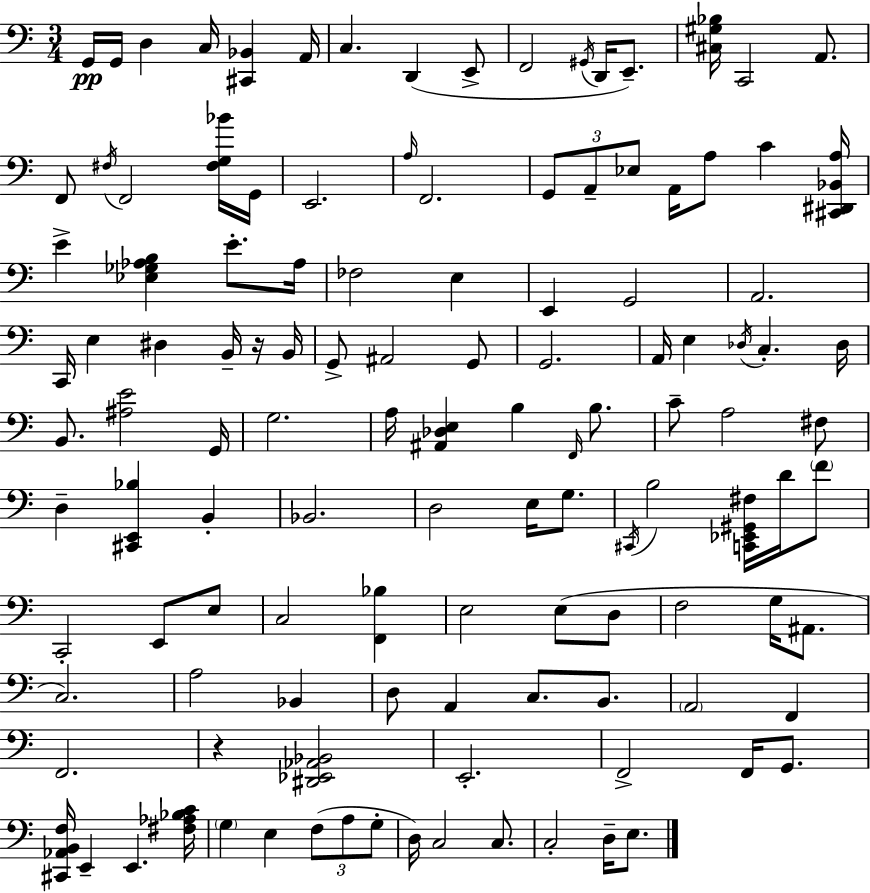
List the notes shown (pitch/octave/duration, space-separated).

G2/s G2/s D3/q C3/s [C#2,Bb2]/q A2/s C3/q. D2/q E2/e F2/h {G#2/s} D2/s E2/e. [C#3,G#3,Bb3]/s C2/h A2/e. F2/e {F#3/s} F2/h [F#3,G3,Bb4]/s G2/s E2/h. {A3/s} F2/h. 3(G2/e A2/e Eb3/e) A2/s A3/e C4/q [C#2,D#2,Bb2,A3]/s E4/q [Eb3,Gb3,Ab3,B3]/q E4/e. Ab3/s Fb3/h E3/q E2/q G2/h A2/h. C2/s E3/q D#3/q B2/s R/s B2/s G2/e A#2/h G2/e G2/h. A2/s E3/q {Db3/s} C3/q. Db3/s B2/e. [A#3,E4]/h G2/s G3/h. A3/s [A#2,Db3,E3]/q B3/q {F2/s} B3/e. C4/e A3/h F#3/e D3/q [C#2,E2,Bb3]/q B2/q Bb2/h. D3/h E3/s G3/e. {C#2/s} B3/h [C2,Eb2,G#2,F#3]/s D4/s F4/e C2/h E2/e E3/e C3/h [F2,Bb3]/q E3/h E3/e D3/e F3/h G3/s A#2/e. C3/h. A3/h Bb2/q D3/e A2/q C3/e. B2/e. A2/h F2/q F2/h. R/q [D#2,Eb2,Ab2,Bb2]/h E2/h. F2/h F2/s G2/e. [C#2,Ab2,B2,F3]/s E2/q E2/q. [F#3,Ab3,Bb3,C4]/s G3/q E3/q 3(F3/e A3/e G3/e) D3/s C3/h C3/e. C3/h D3/s E3/e.